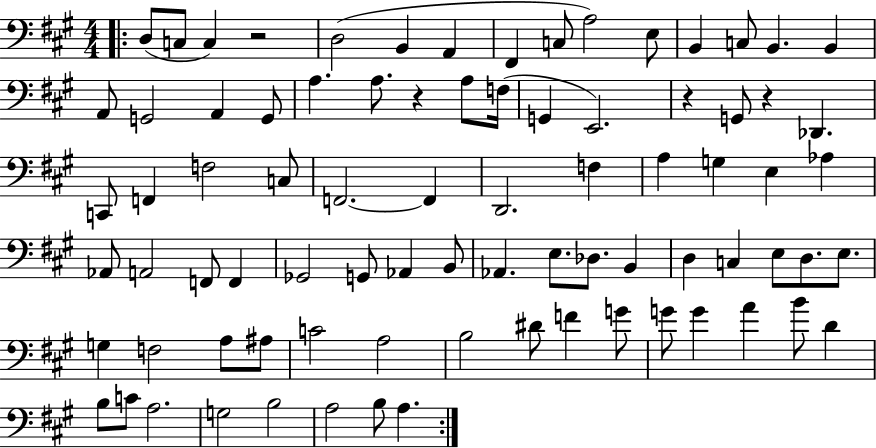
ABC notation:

X:1
T:
M:4/4
L:1/8
K:A clef=bass
|: (D, =C, =C,2) z4 | (D,4 B,,2 A,,2 | F,,2 =C, A,4) E, | B,,2 =C, B,,3 B,,2 |
A,, =G,,4 A,,2 =G,, | A,3 A,3/2 z2 A, (=F,/2 | =G,,2 E,,6) | z2 =G,, z2 _D,,3 |
=C,, =F,,2 =F,4 =C, | =F,,6- =F,,2 | D,,6 =F,2 | A,2 =G,2 E,2 _A,2 |
_A,, =A,,4 =F,, =F,,2 | _G,,4 =G,, _A,,2 B,, | _A,,3 E,3/2 _D,3/2 B,,2 | D,2 =C,2 E, D,3/2 E,3/2 |
=G,2 =F,4 A, ^A, | =C4 A,4 | B,4 ^D =F2 =G | =G =G2 A2 B D2 |
B, =C A,6 | =G,4 B,4 | A,4 B, A,3 :|